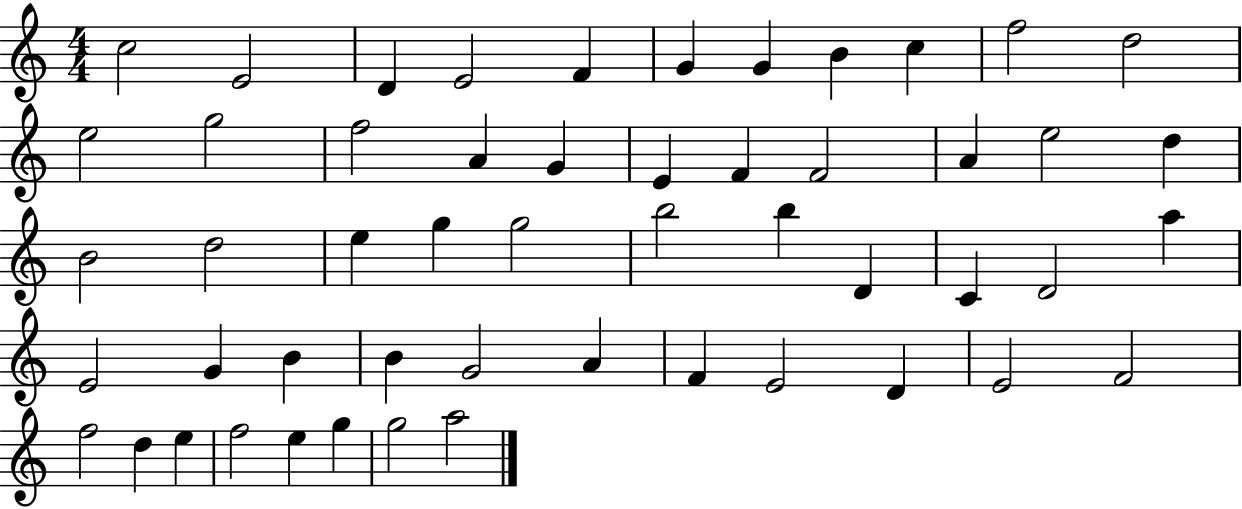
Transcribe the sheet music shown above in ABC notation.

X:1
T:
M:4/4
L:1/8
K:C
c4 E4 | D2 E4 F2 | G2 G2 B2 c2 | f4 d4 |
e4 g4 | f4 A2 G2 | E2 F2 F4 | A2 e4 d2 |
B4 d4 | e2 g2 g4 | b4 b2 D2 | C2 D4 a2 |
E4 G2 B2 | B2 G4 A2 | F2 E4 D2 | E4 F4 |
f4 d2 e2 | f4 e2 g2 | g4 a4 |]